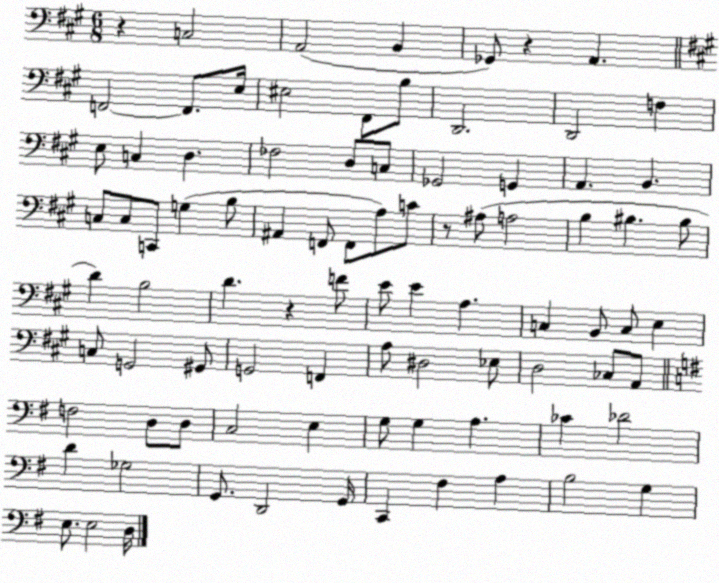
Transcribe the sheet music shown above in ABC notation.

X:1
T:
M:6/8
L:1/8
K:A clef=bass
z2 =C,4 | (A,,4 B,,2 | _G,,) z2 A,,3 ||
K:A clef=bass
=F,,4- =F,,3/2 E,/2 | ^E,4 F,, B, | D,,6 | D,,4 =F,2 |
E, =C,2 D,3 | _F,4 D, =C, | _G,,4 =G,,2 | A,,3 B,,3 |
=C, =C, =C,, (=G,2 B, | ^A,,2 =F,, =F,, =A,) =C | z (^A, =A,4 | B,2 ^B,3 ^B, |
D2) B,4 | D3 z2 =F | E E2 A,3 | =C,2 B,, =C, E,2 |
=C, =G,,4 ^G,, | =G,,4 =F,,2 | A, ^D,4 _E, | D,4 _C, A,, ||
K:G clef=bass
=F,4 D, D, | C,4 E,2 | G, G,2 A,3 | _C2 _D4 |
D2 _G,4 | G,,3/2 D,,4 G,,/2 | C,,2 F,2 A,2 | B,4 G,2 |
E,3/2 E,4 D,/2 |]